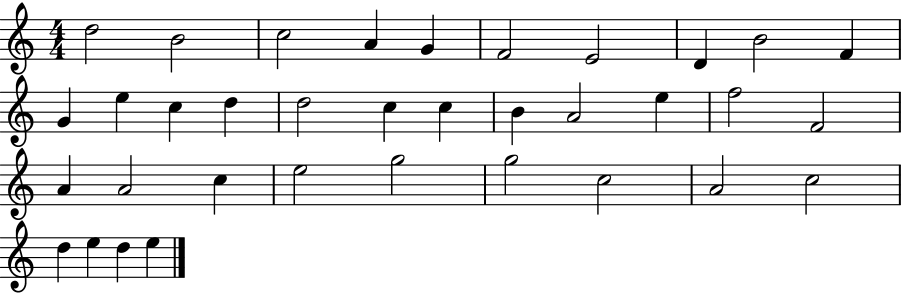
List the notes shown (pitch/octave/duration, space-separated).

D5/h B4/h C5/h A4/q G4/q F4/h E4/h D4/q B4/h F4/q G4/q E5/q C5/q D5/q D5/h C5/q C5/q B4/q A4/h E5/q F5/h F4/h A4/q A4/h C5/q E5/h G5/h G5/h C5/h A4/h C5/h D5/q E5/q D5/q E5/q